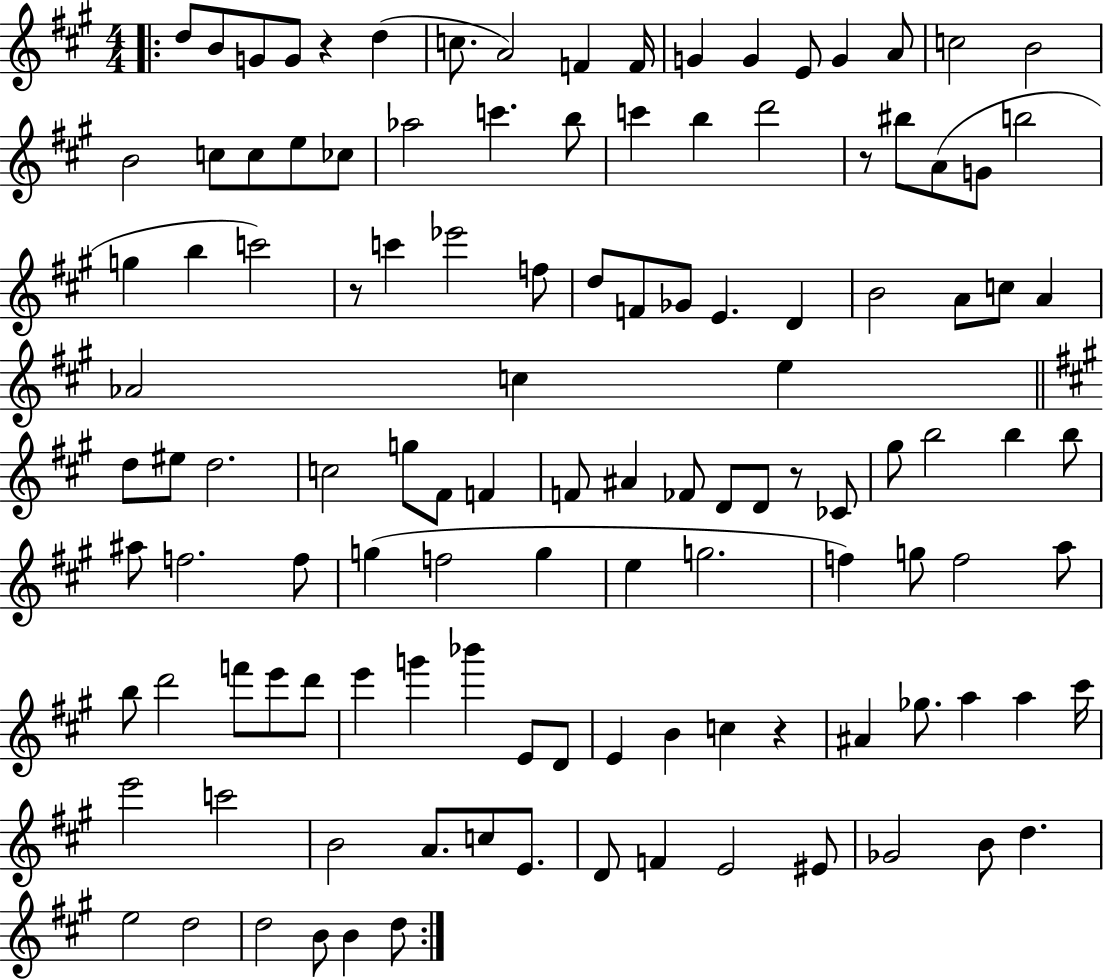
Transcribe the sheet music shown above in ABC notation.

X:1
T:
M:4/4
L:1/8
K:A
|: d B =G =G z2 (d2 | =c3/2 A4) =F2 =F/2 | =G2 =G2 E =G2 A | =c4 B4 |
B4 =c =c e _c | _a4 =c'3 b | =c'2 b2 d'4 | z ^b (A =G =b4 |
=g2 b2 =c'4) | z =c'2 _e'4 =f | d =F _G E3 D2 | B4 A =c A2 |
_A4 =c2 e2 ||
K:A
d ^e d6 | =c4 =g F =F2 | =F ^A2 _F D D z _C | g b4 b2 b |
^a =f6 =f | (=g2 =f4 =g2 | e2 =g6 | =f2) =g =f4 a |
b d'4 =f' e' d' | e'2 =g'2 _b'2 E D | E2 B2 =c2 z2 | ^A2 _g3/2 =a2 =a2 c'/2 |
e'4 =c'4 | B4 A3/2 =c E3/2 | D =F2 E4 ^E | _G4 B d3 |
e4 d4 | d4 B B2 d :|